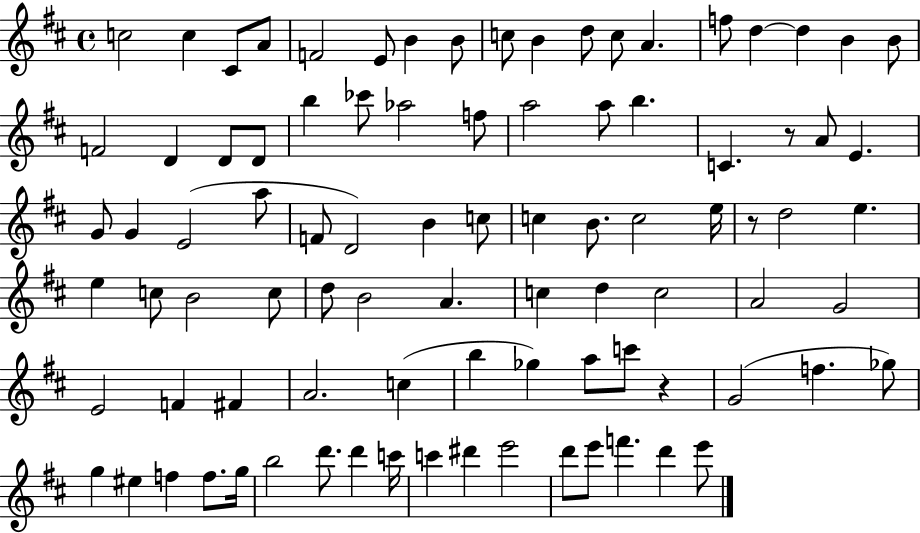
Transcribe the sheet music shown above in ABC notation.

X:1
T:
M:C
L:1/8
K:D
=c4 =c2 ^C A | =F4 E B2 B | =c B2 d =c A3 | =f d2- d2 B2 B |
=F4 D2 D D | b2 _c' _a4 =f | a4 a b3 | =C3 z A E3 |
G G2 (E4 a | =F D4) B2 =c | =c2 B3/2 =c4 e/2 | z d4 e3 |
e2 =c B4 =c | d B4 A3 | =c2 d2 =c4 | A4 G4 |
E4 =F2 ^F2 | A6 (=c2 | b2 _g2) a =c' z2 | (G4 =f3 _g) |
g2 ^e2 =f2 =f3/2 g/2 | b4 d'3/2 d'2 =c'/2 | =c'2 ^d'2 e'4 | d' e' =f'3 d'2 e' |]